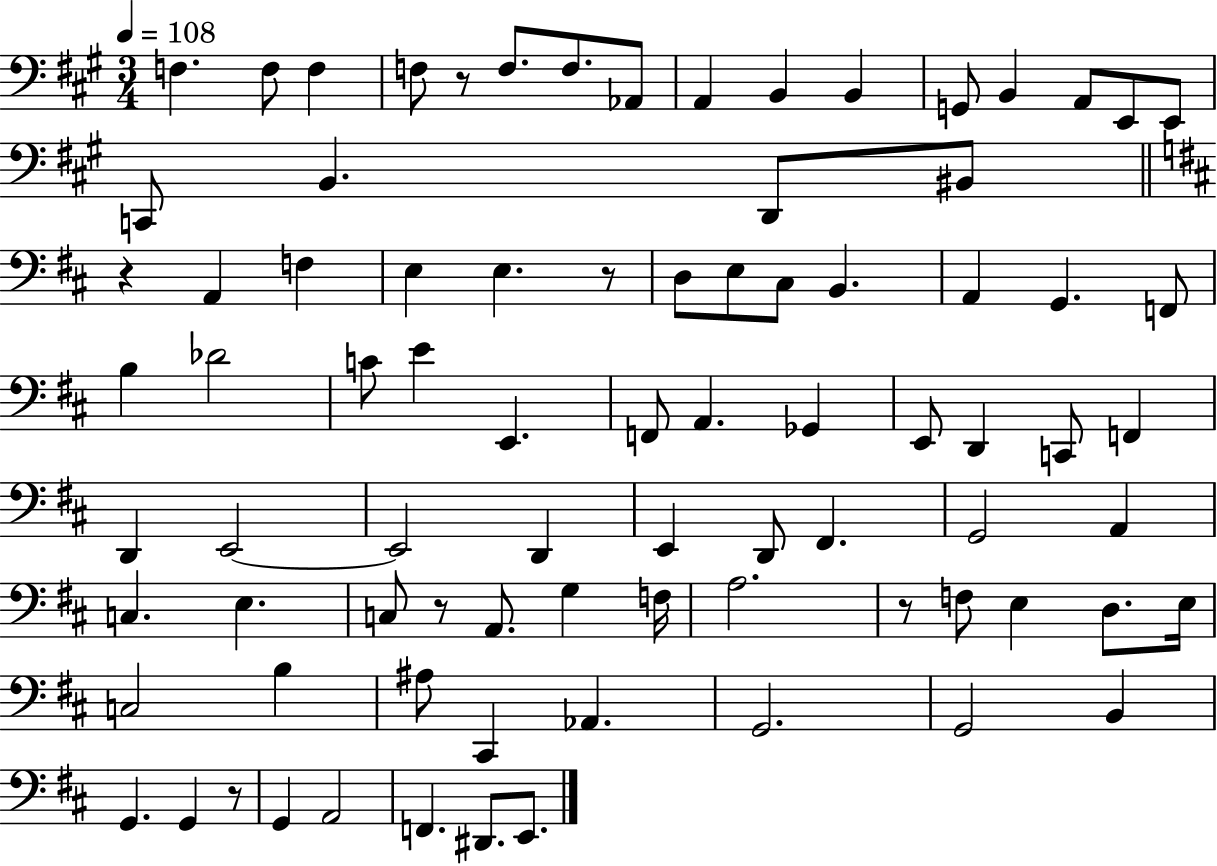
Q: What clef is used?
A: bass